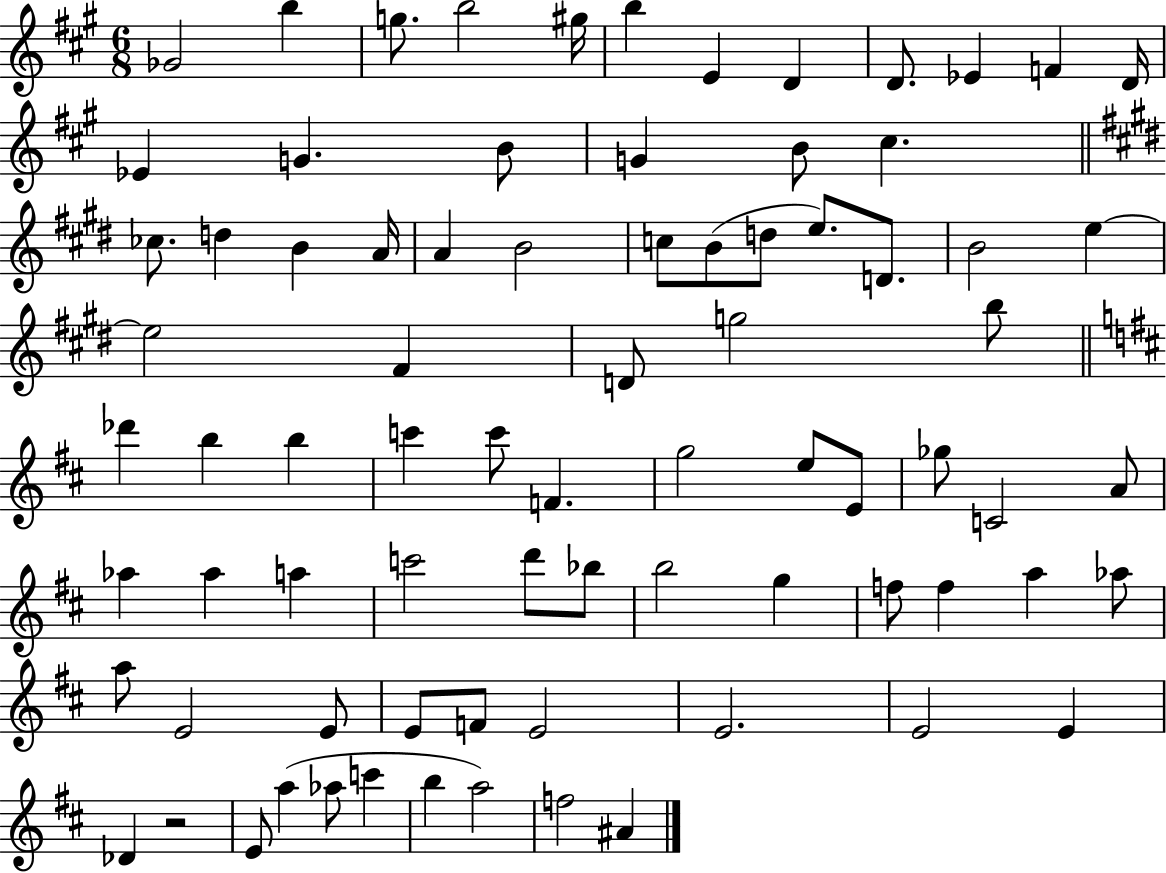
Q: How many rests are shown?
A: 1